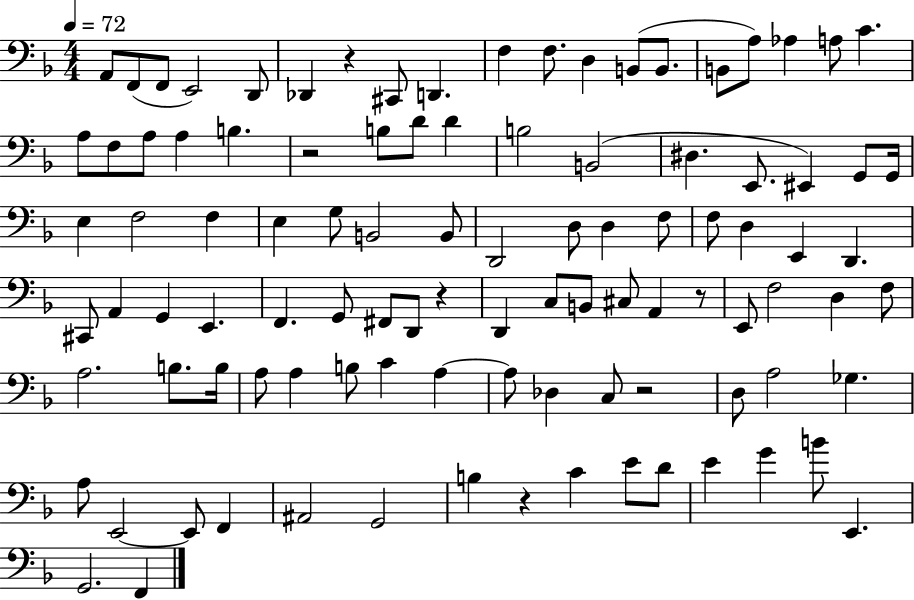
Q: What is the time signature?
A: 4/4